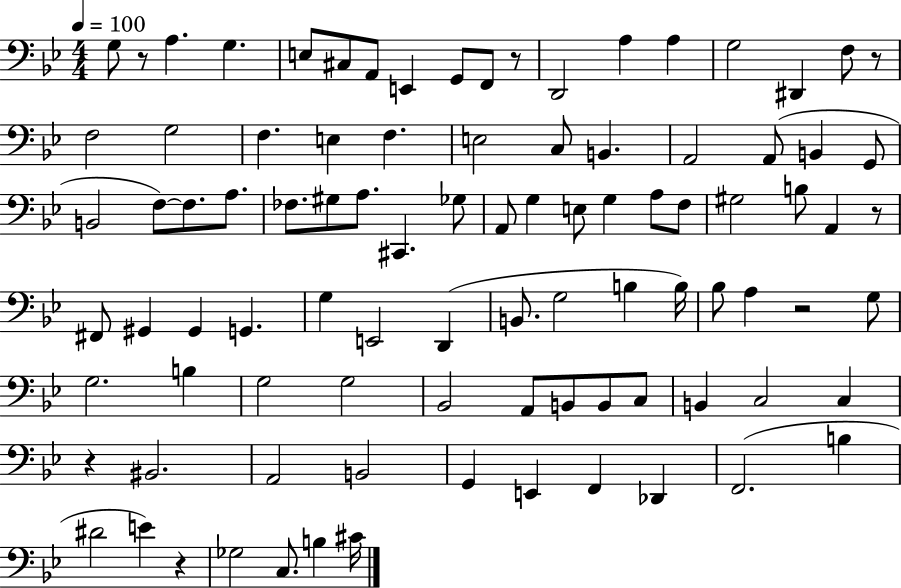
G3/e R/e A3/q. G3/q. E3/e C#3/e A2/e E2/q G2/e F2/e R/e D2/h A3/q A3/q G3/h D#2/q F3/e R/e F3/h G3/h F3/q. E3/q F3/q. E3/h C3/e B2/q. A2/h A2/e B2/q G2/e B2/h F3/e F3/e. A3/e. Fb3/e. G#3/e A3/e. C#2/q. Gb3/e A2/e G3/q E3/e G3/q A3/e F3/e G#3/h B3/e A2/q R/e F#2/e G#2/q G#2/q G2/q. G3/q E2/h D2/q B2/e. G3/h B3/q B3/s Bb3/e A3/q R/h G3/e G3/h. B3/q G3/h G3/h Bb2/h A2/e B2/e B2/e C3/e B2/q C3/h C3/q R/q B#2/h. A2/h B2/h G2/q E2/q F2/q Db2/q F2/h. B3/q D#4/h E4/q R/q Gb3/h C3/e. B3/q C#4/s